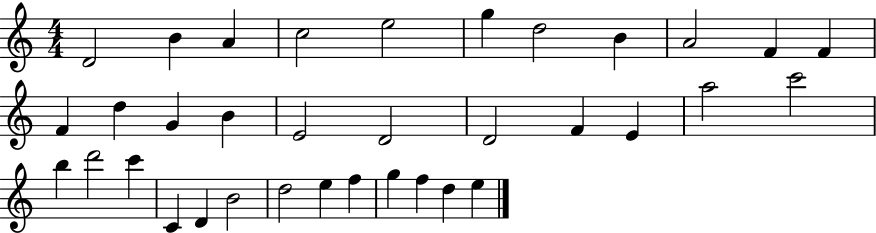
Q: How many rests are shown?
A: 0